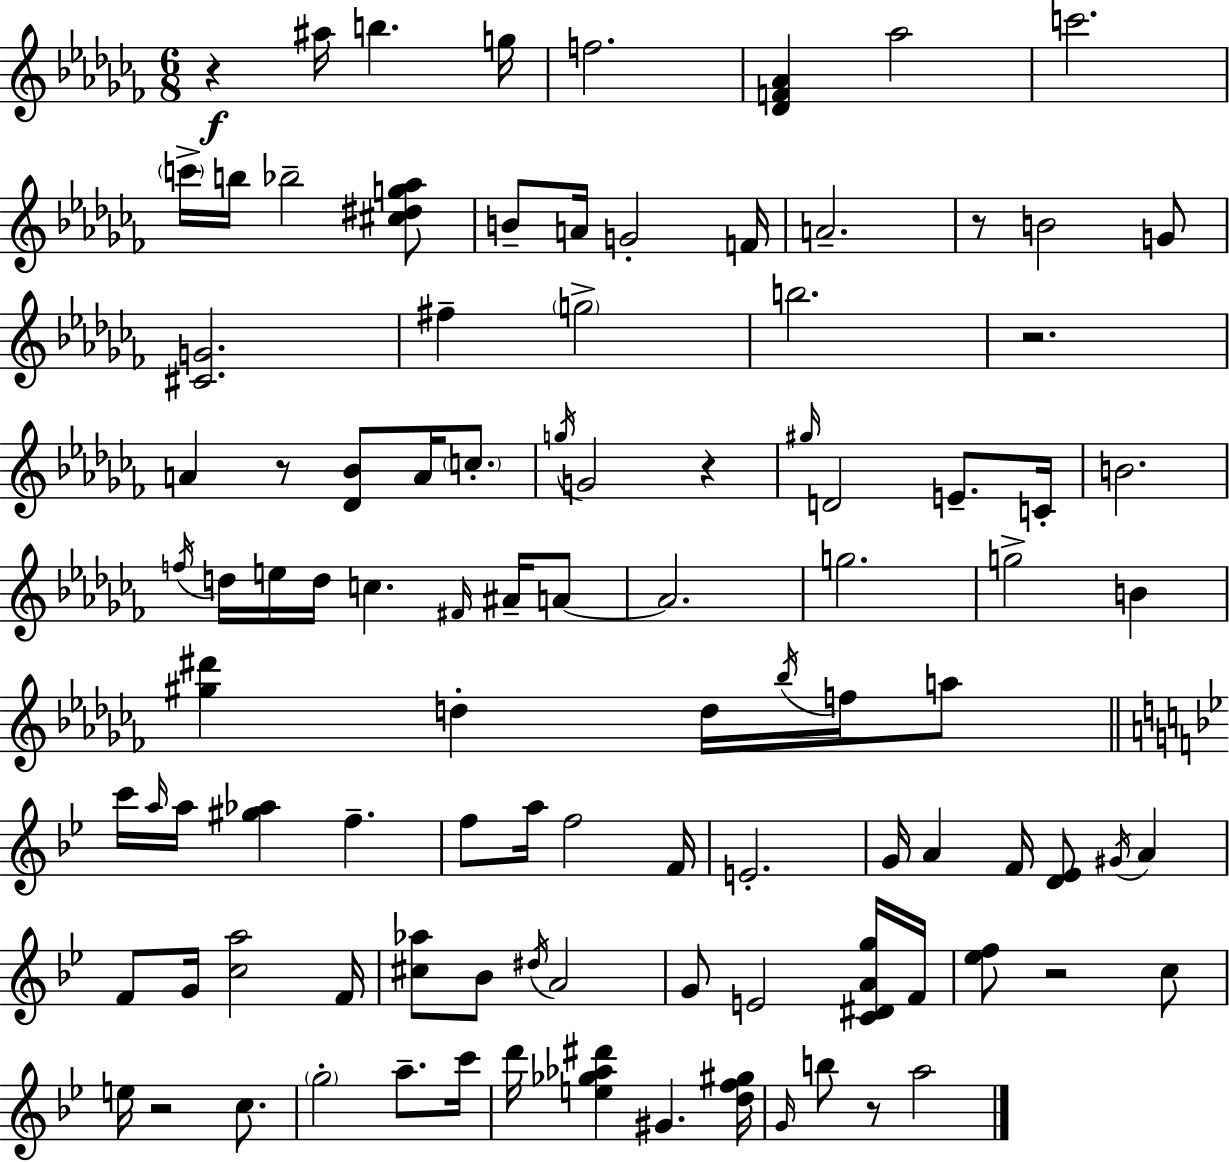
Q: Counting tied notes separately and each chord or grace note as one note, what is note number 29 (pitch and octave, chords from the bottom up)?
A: G#5